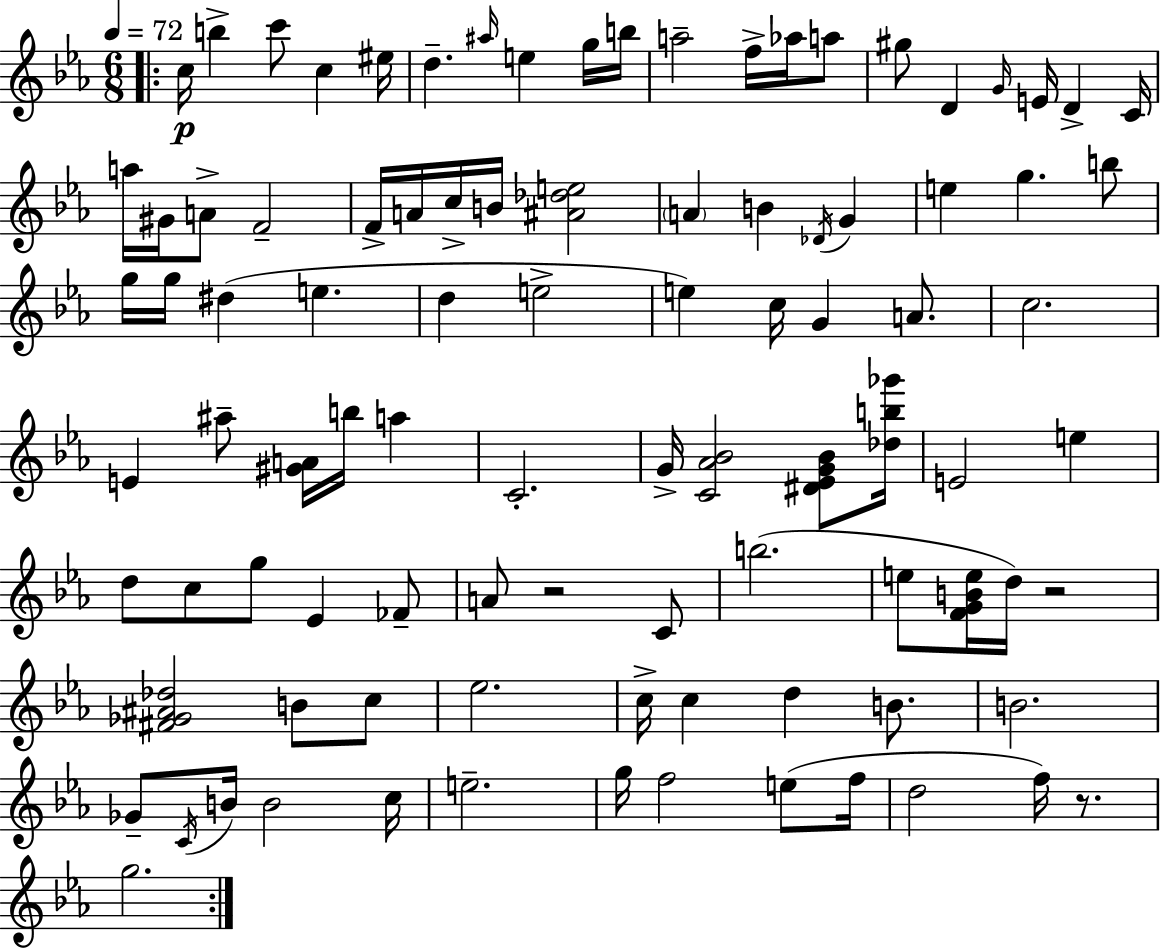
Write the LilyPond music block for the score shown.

{
  \clef treble
  \numericTimeSignature
  \time 6/8
  \key ees \major
  \tempo 4 = 72
  \repeat volta 2 { \bar ".|:" c''16\p b''4-> c'''8 c''4 eis''16 | d''4.-- \grace { ais''16 } e''4 g''16 b''16 | a''2-- f''16-> aes''16 a''8 | gis''8 d'4 \grace { g'16 } e'16 d'4-> c'16 | \break a''16 gis'16 a'8-> f'2-- | f'16-> a'16 c''16-> b'16 <ais' des'' e''>2 | \parenthesize a'4 b'4 \acciaccatura { des'16 } g'4 | e''4 g''4. b''8 | \break g''16 g''16 dis''4( e''4. | d''4 e''2-> | e''4) c''16 g'4 a'8. | c''2. | \break e'4 ais''8-- <gis' a'>16 b''16 a''4 | c'2.-. | g'16-> <c' aes' bes'>2 <dis' ees' g' bes'>8 <des'' b'' ges'''>16 | e'2 e''4 | \break d''8 c''8 g''8 ees'4 fes'8-- | a'8 r2 c'8 | b''2.( | e''8 <f' g' b' e''>16 d''16) r2 | \break <fis' ges' ais' des''>2 b'8 c''8 | ees''2. | c''16-> c''4 d''4 b'8. | b'2. | \break ges'8-- \acciaccatura { c'16 } b'16 b'2 c''16 | e''2.-- | g''16 f''2 e''8( f''16 | d''2 f''16) r8. | \break g''2. | }
}